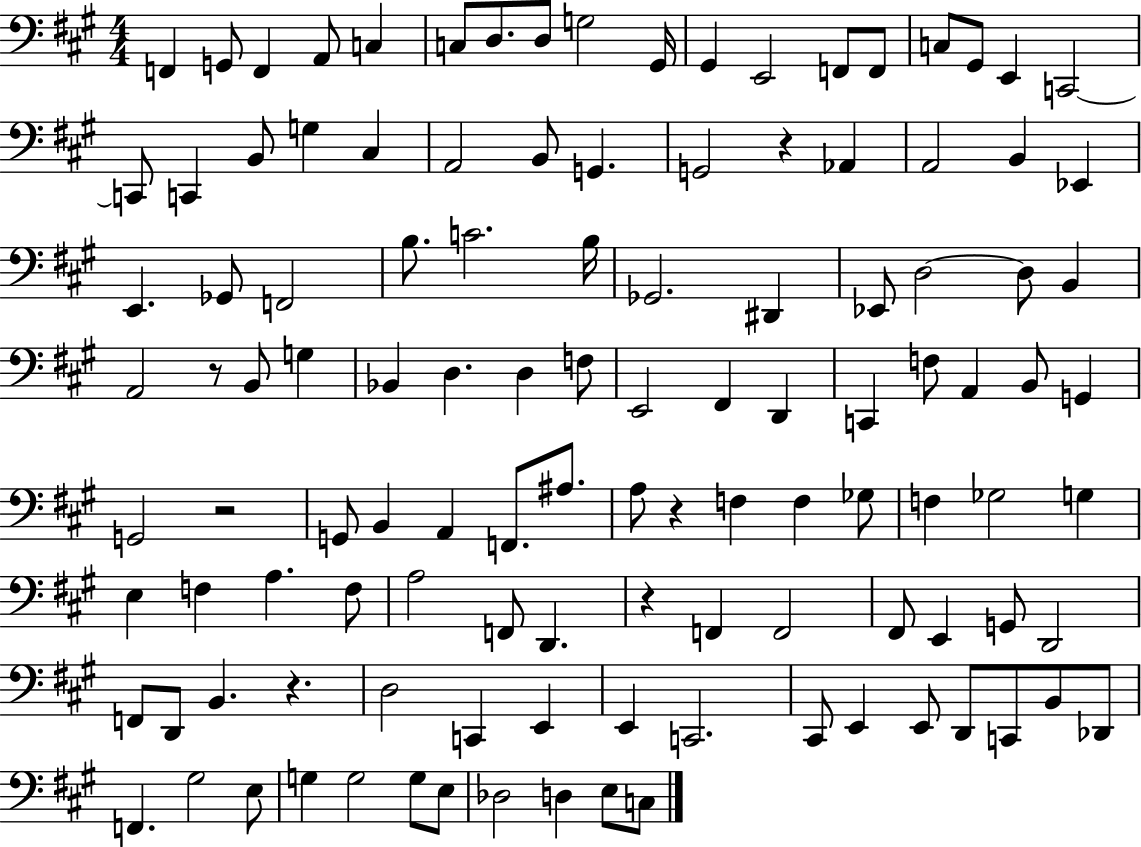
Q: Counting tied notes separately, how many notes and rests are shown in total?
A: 116